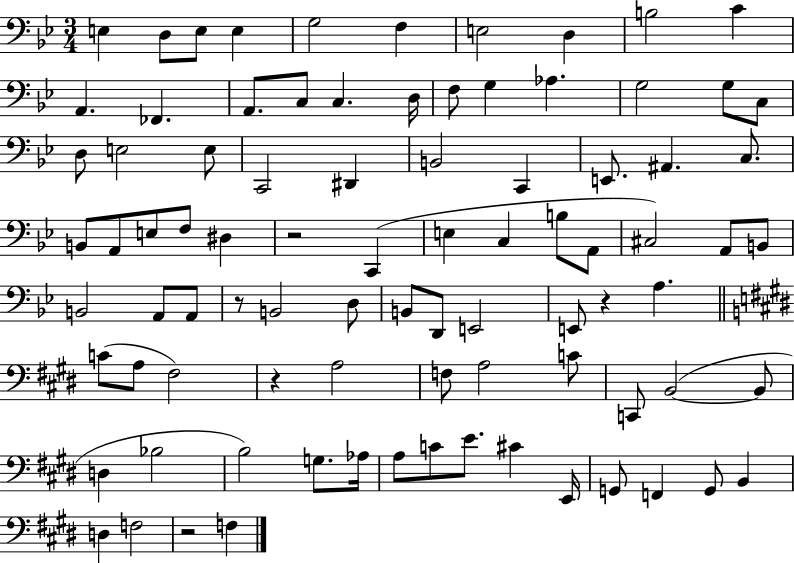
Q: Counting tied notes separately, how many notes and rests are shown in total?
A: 87